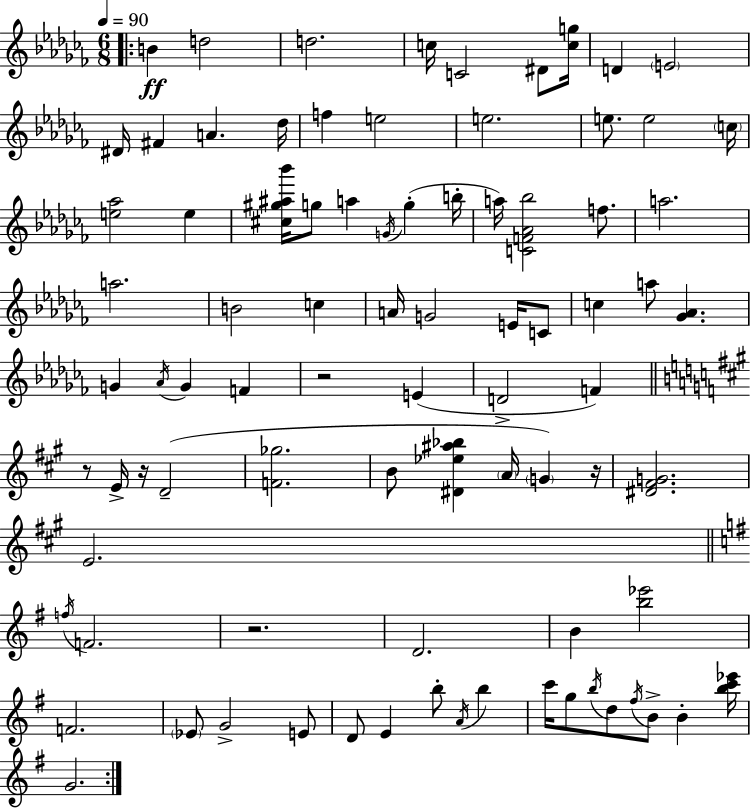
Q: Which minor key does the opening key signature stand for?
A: Ab minor